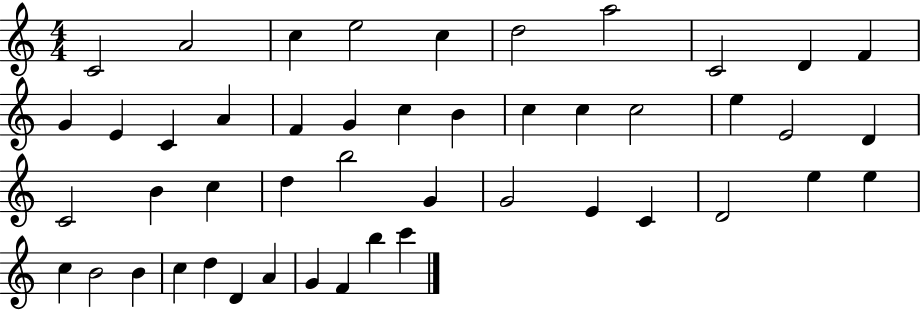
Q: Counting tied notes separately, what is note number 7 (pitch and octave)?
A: A5